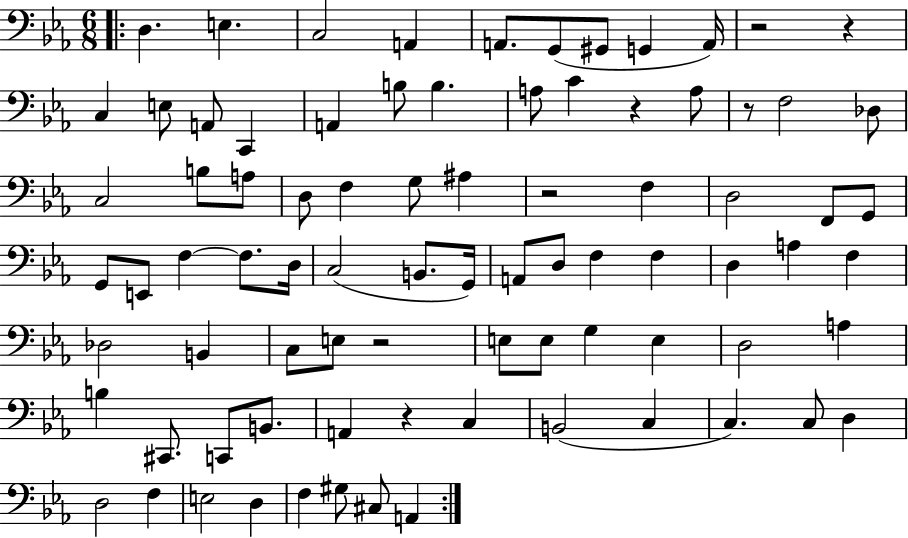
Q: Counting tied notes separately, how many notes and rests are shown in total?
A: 83